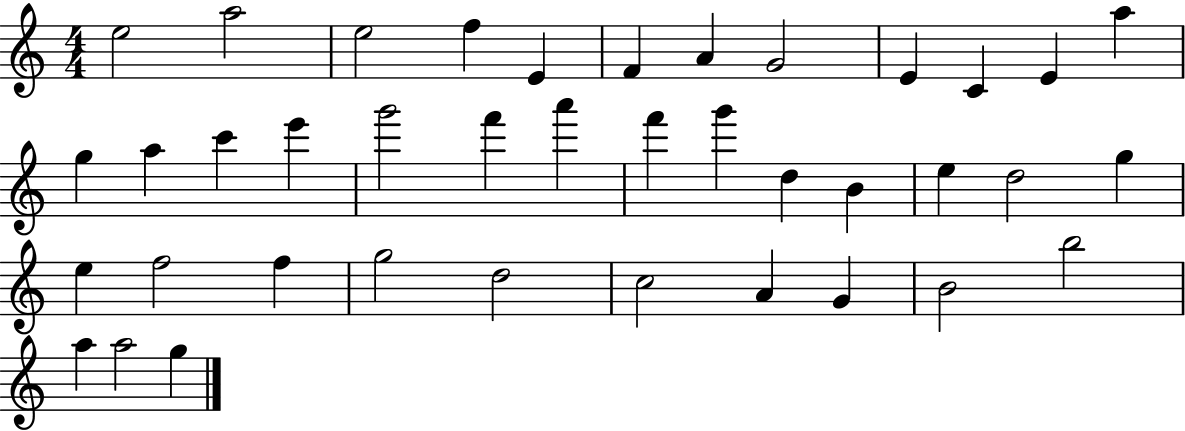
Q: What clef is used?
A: treble